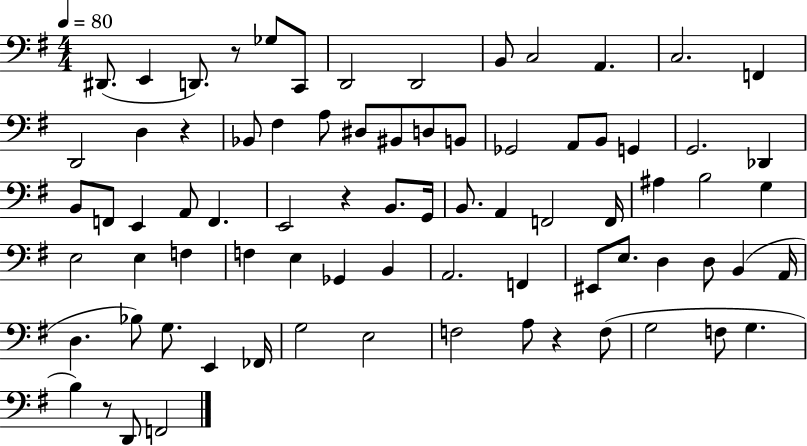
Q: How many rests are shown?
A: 5